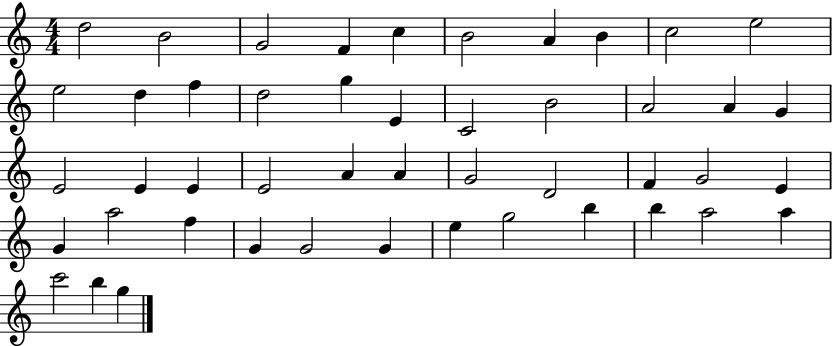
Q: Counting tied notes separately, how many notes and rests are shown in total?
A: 47